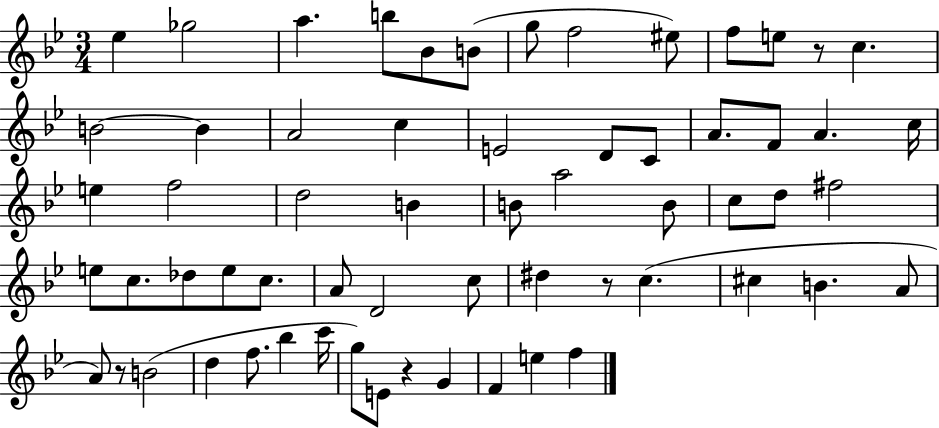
{
  \clef treble
  \numericTimeSignature
  \time 3/4
  \key bes \major
  ees''4 ges''2 | a''4. b''8 bes'8 b'8( | g''8 f''2 eis''8) | f''8 e''8 r8 c''4. | \break b'2~ b'4 | a'2 c''4 | e'2 d'8 c'8 | a'8. f'8 a'4. c''16 | \break e''4 f''2 | d''2 b'4 | b'8 a''2 b'8 | c''8 d''8 fis''2 | \break e''8 c''8. des''8 e''8 c''8. | a'8 d'2 c''8 | dis''4 r8 c''4.( | cis''4 b'4. a'8 | \break a'8) r8 b'2( | d''4 f''8. bes''4 c'''16 | g''8) e'8 r4 g'4 | f'4 e''4 f''4 | \break \bar "|."
}